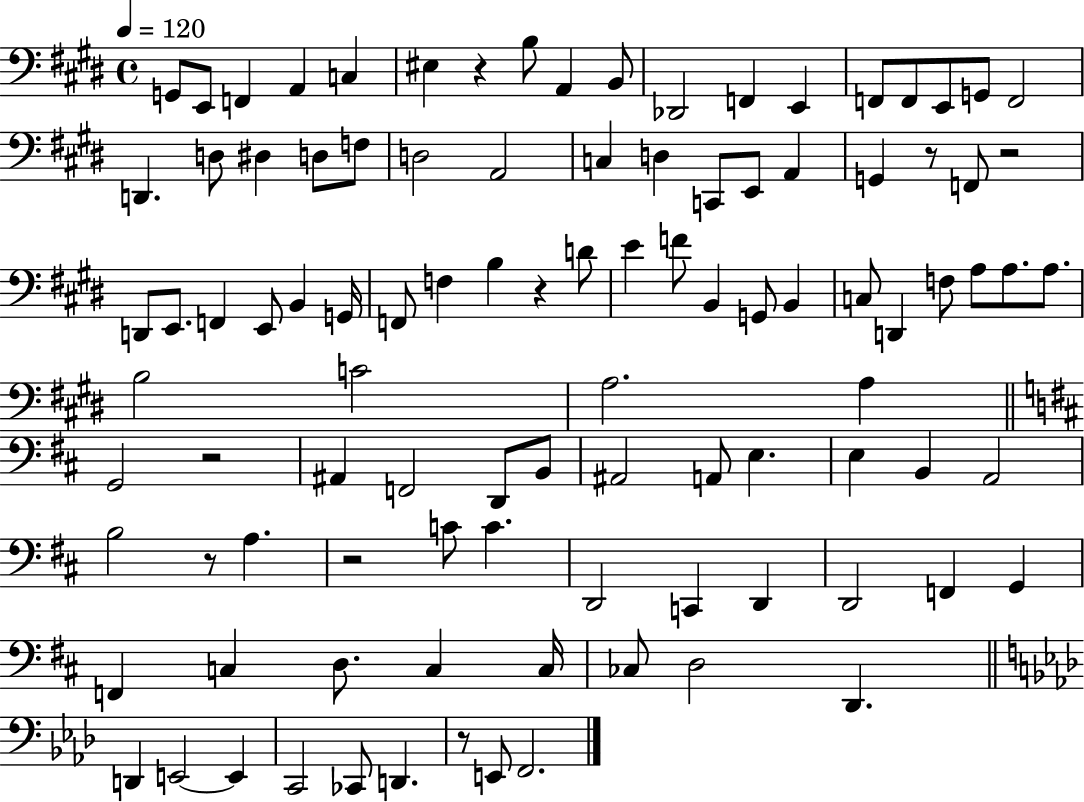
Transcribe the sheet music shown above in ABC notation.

X:1
T:
M:C
L:1/8
Q:1/4=120
K:E clef=bass
=G,, E,, =F,,2 A,,2 =C,2 | ^E,2 z2 B, A,,2 B,, | _D,,4 =F,,2 E,,2 | =F,, =F,, E,, =G,, =F,,4 |
=D,,3 =D, ^D,2 =D, =F, | =D,4 A,,4 | =C,2 =D,2 =C,, E,, A,,2 | =G,,2 z =F,, z4 |
=D,, E,,3/2 =F,,2 E,, B,,2 =G,,/2 | =F,, =F,2 B,2 z2 =D | E2 =F B,,2 =G,, B,,2 | =C, =D,,2 =F, A, A,3/2 A,3/2 |
B,4 =C4 | A,6 A,2 ||
K:D clef=bass
G,,4 z4 | ^A,,2 =F,,4 D,, B,, | ^A,,4 =A,, E,3 | E,2 B,,2 A,,4 |
B,4 z A,3 | z4 =C =C3 | D,,4 =C,,2 D,,2 | D,,4 =F,,2 G,,2 |
=F,,2 =C,2 D,3/2 =C,2 =C,/2 | _C, D,4 D,,3 ||
K:Ab clef=bass
=D,,2 =E,,4- =E,,2 | C,,4 _C,, =D,,3 | z =E,, F,,6 |]